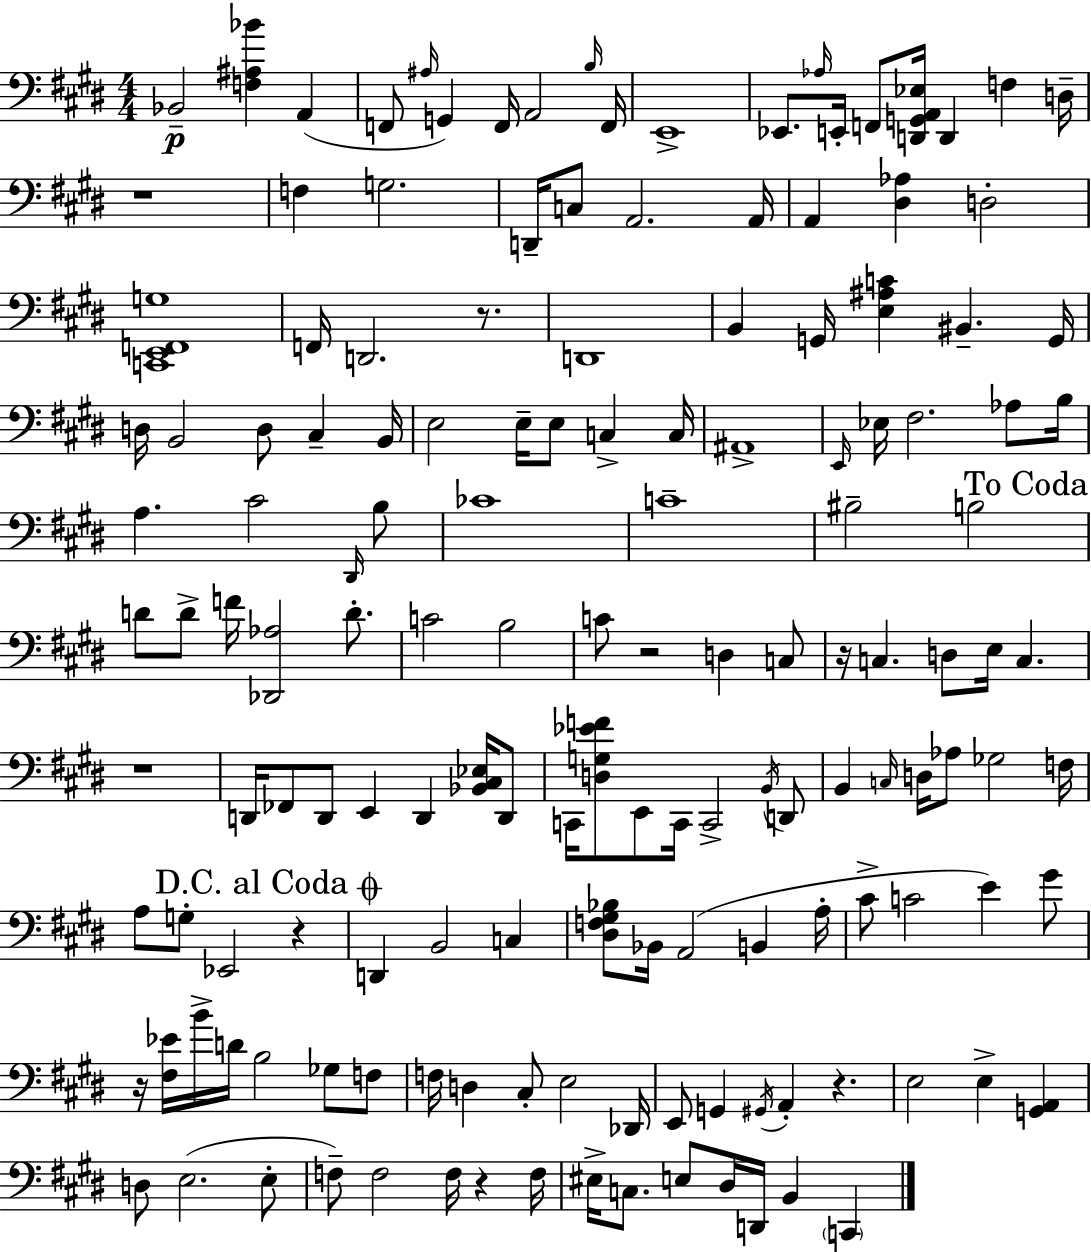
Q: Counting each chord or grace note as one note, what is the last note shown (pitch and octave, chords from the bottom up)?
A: C2